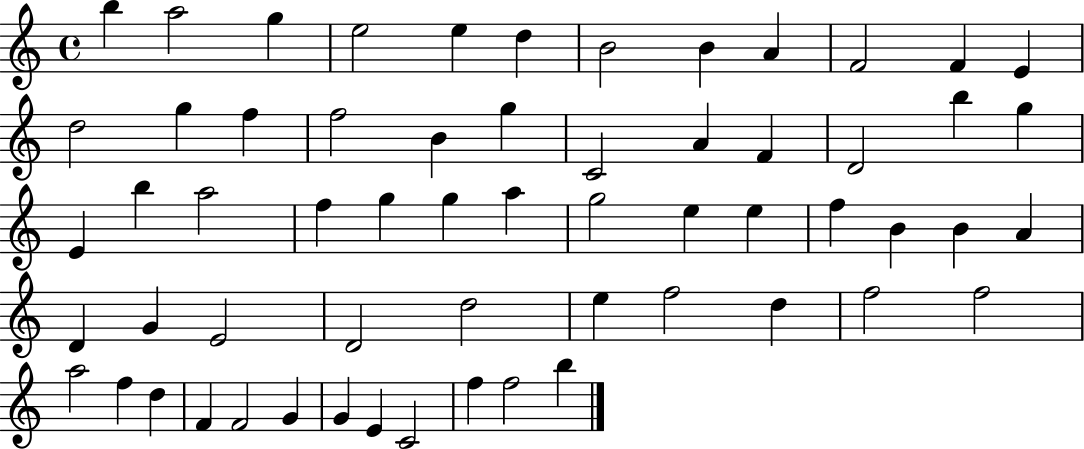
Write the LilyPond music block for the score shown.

{
  \clef treble
  \time 4/4
  \defaultTimeSignature
  \key c \major
  b''4 a''2 g''4 | e''2 e''4 d''4 | b'2 b'4 a'4 | f'2 f'4 e'4 | \break d''2 g''4 f''4 | f''2 b'4 g''4 | c'2 a'4 f'4 | d'2 b''4 g''4 | \break e'4 b''4 a''2 | f''4 g''4 g''4 a''4 | g''2 e''4 e''4 | f''4 b'4 b'4 a'4 | \break d'4 g'4 e'2 | d'2 d''2 | e''4 f''2 d''4 | f''2 f''2 | \break a''2 f''4 d''4 | f'4 f'2 g'4 | g'4 e'4 c'2 | f''4 f''2 b''4 | \break \bar "|."
}